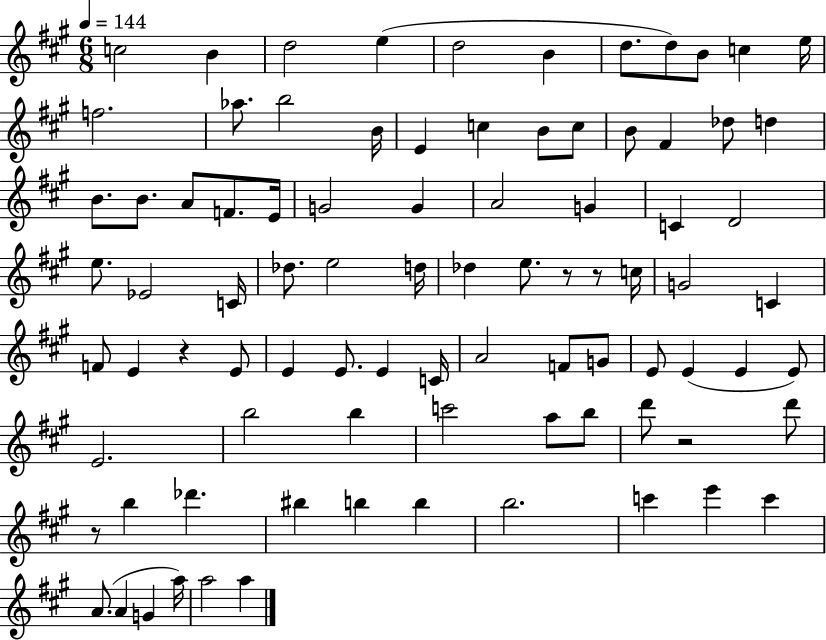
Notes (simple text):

C5/h B4/q D5/h E5/q D5/h B4/q D5/e. D5/e B4/e C5/q E5/s F5/h. Ab5/e. B5/h B4/s E4/q C5/q B4/e C5/e B4/e F#4/q Db5/e D5/q B4/e. B4/e. A4/e F4/e. E4/s G4/h G4/q A4/h G4/q C4/q D4/h E5/e. Eb4/h C4/s Db5/e. E5/h D5/s Db5/q E5/e. R/e R/e C5/s G4/h C4/q F4/e E4/q R/q E4/e E4/q E4/e. E4/q C4/s A4/h F4/e G4/e E4/e E4/q E4/q E4/e E4/h. B5/h B5/q C6/h A5/e B5/e D6/e R/h D6/e R/e B5/q Db6/q. B#5/q B5/q B5/q B5/h. C6/q E6/q C6/q A4/e. A4/q G4/q A5/s A5/h A5/q